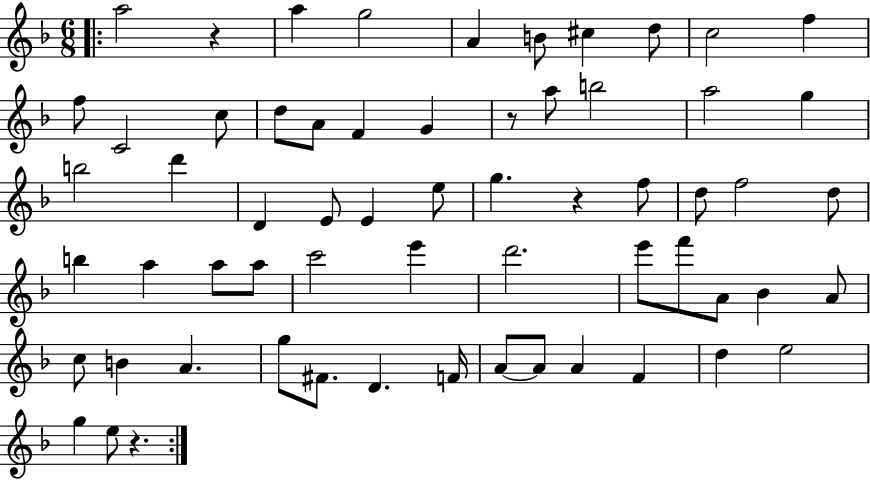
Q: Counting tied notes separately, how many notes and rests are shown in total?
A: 62